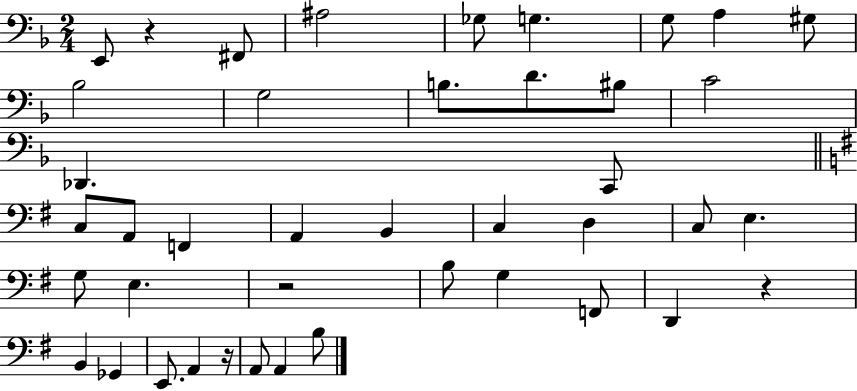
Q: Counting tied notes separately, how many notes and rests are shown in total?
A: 42